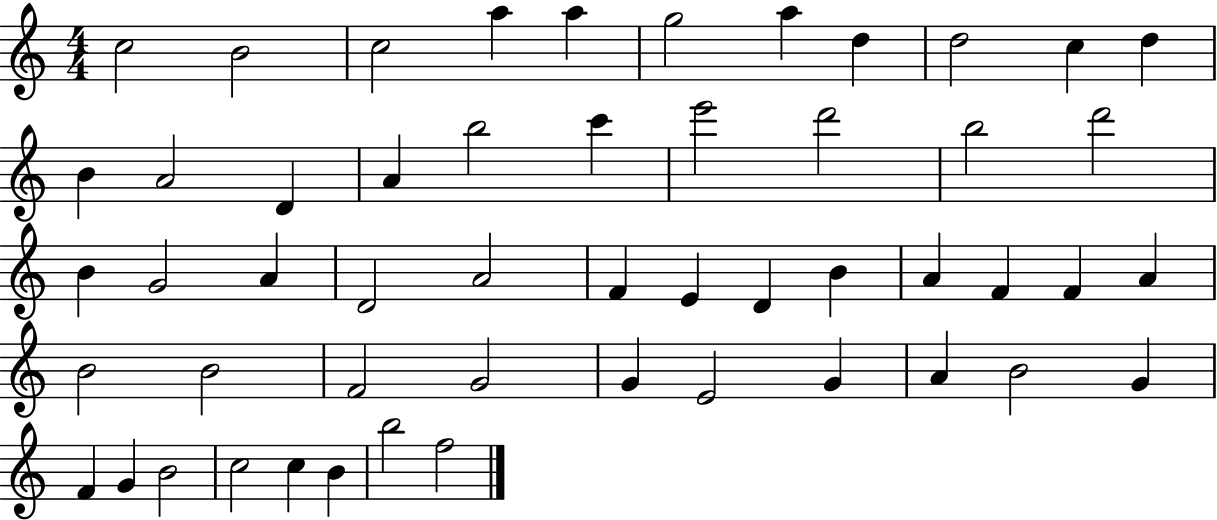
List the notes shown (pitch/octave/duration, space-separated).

C5/h B4/h C5/h A5/q A5/q G5/h A5/q D5/q D5/h C5/q D5/q B4/q A4/h D4/q A4/q B5/h C6/q E6/h D6/h B5/h D6/h B4/q G4/h A4/q D4/h A4/h F4/q E4/q D4/q B4/q A4/q F4/q F4/q A4/q B4/h B4/h F4/h G4/h G4/q E4/h G4/q A4/q B4/h G4/q F4/q G4/q B4/h C5/h C5/q B4/q B5/h F5/h